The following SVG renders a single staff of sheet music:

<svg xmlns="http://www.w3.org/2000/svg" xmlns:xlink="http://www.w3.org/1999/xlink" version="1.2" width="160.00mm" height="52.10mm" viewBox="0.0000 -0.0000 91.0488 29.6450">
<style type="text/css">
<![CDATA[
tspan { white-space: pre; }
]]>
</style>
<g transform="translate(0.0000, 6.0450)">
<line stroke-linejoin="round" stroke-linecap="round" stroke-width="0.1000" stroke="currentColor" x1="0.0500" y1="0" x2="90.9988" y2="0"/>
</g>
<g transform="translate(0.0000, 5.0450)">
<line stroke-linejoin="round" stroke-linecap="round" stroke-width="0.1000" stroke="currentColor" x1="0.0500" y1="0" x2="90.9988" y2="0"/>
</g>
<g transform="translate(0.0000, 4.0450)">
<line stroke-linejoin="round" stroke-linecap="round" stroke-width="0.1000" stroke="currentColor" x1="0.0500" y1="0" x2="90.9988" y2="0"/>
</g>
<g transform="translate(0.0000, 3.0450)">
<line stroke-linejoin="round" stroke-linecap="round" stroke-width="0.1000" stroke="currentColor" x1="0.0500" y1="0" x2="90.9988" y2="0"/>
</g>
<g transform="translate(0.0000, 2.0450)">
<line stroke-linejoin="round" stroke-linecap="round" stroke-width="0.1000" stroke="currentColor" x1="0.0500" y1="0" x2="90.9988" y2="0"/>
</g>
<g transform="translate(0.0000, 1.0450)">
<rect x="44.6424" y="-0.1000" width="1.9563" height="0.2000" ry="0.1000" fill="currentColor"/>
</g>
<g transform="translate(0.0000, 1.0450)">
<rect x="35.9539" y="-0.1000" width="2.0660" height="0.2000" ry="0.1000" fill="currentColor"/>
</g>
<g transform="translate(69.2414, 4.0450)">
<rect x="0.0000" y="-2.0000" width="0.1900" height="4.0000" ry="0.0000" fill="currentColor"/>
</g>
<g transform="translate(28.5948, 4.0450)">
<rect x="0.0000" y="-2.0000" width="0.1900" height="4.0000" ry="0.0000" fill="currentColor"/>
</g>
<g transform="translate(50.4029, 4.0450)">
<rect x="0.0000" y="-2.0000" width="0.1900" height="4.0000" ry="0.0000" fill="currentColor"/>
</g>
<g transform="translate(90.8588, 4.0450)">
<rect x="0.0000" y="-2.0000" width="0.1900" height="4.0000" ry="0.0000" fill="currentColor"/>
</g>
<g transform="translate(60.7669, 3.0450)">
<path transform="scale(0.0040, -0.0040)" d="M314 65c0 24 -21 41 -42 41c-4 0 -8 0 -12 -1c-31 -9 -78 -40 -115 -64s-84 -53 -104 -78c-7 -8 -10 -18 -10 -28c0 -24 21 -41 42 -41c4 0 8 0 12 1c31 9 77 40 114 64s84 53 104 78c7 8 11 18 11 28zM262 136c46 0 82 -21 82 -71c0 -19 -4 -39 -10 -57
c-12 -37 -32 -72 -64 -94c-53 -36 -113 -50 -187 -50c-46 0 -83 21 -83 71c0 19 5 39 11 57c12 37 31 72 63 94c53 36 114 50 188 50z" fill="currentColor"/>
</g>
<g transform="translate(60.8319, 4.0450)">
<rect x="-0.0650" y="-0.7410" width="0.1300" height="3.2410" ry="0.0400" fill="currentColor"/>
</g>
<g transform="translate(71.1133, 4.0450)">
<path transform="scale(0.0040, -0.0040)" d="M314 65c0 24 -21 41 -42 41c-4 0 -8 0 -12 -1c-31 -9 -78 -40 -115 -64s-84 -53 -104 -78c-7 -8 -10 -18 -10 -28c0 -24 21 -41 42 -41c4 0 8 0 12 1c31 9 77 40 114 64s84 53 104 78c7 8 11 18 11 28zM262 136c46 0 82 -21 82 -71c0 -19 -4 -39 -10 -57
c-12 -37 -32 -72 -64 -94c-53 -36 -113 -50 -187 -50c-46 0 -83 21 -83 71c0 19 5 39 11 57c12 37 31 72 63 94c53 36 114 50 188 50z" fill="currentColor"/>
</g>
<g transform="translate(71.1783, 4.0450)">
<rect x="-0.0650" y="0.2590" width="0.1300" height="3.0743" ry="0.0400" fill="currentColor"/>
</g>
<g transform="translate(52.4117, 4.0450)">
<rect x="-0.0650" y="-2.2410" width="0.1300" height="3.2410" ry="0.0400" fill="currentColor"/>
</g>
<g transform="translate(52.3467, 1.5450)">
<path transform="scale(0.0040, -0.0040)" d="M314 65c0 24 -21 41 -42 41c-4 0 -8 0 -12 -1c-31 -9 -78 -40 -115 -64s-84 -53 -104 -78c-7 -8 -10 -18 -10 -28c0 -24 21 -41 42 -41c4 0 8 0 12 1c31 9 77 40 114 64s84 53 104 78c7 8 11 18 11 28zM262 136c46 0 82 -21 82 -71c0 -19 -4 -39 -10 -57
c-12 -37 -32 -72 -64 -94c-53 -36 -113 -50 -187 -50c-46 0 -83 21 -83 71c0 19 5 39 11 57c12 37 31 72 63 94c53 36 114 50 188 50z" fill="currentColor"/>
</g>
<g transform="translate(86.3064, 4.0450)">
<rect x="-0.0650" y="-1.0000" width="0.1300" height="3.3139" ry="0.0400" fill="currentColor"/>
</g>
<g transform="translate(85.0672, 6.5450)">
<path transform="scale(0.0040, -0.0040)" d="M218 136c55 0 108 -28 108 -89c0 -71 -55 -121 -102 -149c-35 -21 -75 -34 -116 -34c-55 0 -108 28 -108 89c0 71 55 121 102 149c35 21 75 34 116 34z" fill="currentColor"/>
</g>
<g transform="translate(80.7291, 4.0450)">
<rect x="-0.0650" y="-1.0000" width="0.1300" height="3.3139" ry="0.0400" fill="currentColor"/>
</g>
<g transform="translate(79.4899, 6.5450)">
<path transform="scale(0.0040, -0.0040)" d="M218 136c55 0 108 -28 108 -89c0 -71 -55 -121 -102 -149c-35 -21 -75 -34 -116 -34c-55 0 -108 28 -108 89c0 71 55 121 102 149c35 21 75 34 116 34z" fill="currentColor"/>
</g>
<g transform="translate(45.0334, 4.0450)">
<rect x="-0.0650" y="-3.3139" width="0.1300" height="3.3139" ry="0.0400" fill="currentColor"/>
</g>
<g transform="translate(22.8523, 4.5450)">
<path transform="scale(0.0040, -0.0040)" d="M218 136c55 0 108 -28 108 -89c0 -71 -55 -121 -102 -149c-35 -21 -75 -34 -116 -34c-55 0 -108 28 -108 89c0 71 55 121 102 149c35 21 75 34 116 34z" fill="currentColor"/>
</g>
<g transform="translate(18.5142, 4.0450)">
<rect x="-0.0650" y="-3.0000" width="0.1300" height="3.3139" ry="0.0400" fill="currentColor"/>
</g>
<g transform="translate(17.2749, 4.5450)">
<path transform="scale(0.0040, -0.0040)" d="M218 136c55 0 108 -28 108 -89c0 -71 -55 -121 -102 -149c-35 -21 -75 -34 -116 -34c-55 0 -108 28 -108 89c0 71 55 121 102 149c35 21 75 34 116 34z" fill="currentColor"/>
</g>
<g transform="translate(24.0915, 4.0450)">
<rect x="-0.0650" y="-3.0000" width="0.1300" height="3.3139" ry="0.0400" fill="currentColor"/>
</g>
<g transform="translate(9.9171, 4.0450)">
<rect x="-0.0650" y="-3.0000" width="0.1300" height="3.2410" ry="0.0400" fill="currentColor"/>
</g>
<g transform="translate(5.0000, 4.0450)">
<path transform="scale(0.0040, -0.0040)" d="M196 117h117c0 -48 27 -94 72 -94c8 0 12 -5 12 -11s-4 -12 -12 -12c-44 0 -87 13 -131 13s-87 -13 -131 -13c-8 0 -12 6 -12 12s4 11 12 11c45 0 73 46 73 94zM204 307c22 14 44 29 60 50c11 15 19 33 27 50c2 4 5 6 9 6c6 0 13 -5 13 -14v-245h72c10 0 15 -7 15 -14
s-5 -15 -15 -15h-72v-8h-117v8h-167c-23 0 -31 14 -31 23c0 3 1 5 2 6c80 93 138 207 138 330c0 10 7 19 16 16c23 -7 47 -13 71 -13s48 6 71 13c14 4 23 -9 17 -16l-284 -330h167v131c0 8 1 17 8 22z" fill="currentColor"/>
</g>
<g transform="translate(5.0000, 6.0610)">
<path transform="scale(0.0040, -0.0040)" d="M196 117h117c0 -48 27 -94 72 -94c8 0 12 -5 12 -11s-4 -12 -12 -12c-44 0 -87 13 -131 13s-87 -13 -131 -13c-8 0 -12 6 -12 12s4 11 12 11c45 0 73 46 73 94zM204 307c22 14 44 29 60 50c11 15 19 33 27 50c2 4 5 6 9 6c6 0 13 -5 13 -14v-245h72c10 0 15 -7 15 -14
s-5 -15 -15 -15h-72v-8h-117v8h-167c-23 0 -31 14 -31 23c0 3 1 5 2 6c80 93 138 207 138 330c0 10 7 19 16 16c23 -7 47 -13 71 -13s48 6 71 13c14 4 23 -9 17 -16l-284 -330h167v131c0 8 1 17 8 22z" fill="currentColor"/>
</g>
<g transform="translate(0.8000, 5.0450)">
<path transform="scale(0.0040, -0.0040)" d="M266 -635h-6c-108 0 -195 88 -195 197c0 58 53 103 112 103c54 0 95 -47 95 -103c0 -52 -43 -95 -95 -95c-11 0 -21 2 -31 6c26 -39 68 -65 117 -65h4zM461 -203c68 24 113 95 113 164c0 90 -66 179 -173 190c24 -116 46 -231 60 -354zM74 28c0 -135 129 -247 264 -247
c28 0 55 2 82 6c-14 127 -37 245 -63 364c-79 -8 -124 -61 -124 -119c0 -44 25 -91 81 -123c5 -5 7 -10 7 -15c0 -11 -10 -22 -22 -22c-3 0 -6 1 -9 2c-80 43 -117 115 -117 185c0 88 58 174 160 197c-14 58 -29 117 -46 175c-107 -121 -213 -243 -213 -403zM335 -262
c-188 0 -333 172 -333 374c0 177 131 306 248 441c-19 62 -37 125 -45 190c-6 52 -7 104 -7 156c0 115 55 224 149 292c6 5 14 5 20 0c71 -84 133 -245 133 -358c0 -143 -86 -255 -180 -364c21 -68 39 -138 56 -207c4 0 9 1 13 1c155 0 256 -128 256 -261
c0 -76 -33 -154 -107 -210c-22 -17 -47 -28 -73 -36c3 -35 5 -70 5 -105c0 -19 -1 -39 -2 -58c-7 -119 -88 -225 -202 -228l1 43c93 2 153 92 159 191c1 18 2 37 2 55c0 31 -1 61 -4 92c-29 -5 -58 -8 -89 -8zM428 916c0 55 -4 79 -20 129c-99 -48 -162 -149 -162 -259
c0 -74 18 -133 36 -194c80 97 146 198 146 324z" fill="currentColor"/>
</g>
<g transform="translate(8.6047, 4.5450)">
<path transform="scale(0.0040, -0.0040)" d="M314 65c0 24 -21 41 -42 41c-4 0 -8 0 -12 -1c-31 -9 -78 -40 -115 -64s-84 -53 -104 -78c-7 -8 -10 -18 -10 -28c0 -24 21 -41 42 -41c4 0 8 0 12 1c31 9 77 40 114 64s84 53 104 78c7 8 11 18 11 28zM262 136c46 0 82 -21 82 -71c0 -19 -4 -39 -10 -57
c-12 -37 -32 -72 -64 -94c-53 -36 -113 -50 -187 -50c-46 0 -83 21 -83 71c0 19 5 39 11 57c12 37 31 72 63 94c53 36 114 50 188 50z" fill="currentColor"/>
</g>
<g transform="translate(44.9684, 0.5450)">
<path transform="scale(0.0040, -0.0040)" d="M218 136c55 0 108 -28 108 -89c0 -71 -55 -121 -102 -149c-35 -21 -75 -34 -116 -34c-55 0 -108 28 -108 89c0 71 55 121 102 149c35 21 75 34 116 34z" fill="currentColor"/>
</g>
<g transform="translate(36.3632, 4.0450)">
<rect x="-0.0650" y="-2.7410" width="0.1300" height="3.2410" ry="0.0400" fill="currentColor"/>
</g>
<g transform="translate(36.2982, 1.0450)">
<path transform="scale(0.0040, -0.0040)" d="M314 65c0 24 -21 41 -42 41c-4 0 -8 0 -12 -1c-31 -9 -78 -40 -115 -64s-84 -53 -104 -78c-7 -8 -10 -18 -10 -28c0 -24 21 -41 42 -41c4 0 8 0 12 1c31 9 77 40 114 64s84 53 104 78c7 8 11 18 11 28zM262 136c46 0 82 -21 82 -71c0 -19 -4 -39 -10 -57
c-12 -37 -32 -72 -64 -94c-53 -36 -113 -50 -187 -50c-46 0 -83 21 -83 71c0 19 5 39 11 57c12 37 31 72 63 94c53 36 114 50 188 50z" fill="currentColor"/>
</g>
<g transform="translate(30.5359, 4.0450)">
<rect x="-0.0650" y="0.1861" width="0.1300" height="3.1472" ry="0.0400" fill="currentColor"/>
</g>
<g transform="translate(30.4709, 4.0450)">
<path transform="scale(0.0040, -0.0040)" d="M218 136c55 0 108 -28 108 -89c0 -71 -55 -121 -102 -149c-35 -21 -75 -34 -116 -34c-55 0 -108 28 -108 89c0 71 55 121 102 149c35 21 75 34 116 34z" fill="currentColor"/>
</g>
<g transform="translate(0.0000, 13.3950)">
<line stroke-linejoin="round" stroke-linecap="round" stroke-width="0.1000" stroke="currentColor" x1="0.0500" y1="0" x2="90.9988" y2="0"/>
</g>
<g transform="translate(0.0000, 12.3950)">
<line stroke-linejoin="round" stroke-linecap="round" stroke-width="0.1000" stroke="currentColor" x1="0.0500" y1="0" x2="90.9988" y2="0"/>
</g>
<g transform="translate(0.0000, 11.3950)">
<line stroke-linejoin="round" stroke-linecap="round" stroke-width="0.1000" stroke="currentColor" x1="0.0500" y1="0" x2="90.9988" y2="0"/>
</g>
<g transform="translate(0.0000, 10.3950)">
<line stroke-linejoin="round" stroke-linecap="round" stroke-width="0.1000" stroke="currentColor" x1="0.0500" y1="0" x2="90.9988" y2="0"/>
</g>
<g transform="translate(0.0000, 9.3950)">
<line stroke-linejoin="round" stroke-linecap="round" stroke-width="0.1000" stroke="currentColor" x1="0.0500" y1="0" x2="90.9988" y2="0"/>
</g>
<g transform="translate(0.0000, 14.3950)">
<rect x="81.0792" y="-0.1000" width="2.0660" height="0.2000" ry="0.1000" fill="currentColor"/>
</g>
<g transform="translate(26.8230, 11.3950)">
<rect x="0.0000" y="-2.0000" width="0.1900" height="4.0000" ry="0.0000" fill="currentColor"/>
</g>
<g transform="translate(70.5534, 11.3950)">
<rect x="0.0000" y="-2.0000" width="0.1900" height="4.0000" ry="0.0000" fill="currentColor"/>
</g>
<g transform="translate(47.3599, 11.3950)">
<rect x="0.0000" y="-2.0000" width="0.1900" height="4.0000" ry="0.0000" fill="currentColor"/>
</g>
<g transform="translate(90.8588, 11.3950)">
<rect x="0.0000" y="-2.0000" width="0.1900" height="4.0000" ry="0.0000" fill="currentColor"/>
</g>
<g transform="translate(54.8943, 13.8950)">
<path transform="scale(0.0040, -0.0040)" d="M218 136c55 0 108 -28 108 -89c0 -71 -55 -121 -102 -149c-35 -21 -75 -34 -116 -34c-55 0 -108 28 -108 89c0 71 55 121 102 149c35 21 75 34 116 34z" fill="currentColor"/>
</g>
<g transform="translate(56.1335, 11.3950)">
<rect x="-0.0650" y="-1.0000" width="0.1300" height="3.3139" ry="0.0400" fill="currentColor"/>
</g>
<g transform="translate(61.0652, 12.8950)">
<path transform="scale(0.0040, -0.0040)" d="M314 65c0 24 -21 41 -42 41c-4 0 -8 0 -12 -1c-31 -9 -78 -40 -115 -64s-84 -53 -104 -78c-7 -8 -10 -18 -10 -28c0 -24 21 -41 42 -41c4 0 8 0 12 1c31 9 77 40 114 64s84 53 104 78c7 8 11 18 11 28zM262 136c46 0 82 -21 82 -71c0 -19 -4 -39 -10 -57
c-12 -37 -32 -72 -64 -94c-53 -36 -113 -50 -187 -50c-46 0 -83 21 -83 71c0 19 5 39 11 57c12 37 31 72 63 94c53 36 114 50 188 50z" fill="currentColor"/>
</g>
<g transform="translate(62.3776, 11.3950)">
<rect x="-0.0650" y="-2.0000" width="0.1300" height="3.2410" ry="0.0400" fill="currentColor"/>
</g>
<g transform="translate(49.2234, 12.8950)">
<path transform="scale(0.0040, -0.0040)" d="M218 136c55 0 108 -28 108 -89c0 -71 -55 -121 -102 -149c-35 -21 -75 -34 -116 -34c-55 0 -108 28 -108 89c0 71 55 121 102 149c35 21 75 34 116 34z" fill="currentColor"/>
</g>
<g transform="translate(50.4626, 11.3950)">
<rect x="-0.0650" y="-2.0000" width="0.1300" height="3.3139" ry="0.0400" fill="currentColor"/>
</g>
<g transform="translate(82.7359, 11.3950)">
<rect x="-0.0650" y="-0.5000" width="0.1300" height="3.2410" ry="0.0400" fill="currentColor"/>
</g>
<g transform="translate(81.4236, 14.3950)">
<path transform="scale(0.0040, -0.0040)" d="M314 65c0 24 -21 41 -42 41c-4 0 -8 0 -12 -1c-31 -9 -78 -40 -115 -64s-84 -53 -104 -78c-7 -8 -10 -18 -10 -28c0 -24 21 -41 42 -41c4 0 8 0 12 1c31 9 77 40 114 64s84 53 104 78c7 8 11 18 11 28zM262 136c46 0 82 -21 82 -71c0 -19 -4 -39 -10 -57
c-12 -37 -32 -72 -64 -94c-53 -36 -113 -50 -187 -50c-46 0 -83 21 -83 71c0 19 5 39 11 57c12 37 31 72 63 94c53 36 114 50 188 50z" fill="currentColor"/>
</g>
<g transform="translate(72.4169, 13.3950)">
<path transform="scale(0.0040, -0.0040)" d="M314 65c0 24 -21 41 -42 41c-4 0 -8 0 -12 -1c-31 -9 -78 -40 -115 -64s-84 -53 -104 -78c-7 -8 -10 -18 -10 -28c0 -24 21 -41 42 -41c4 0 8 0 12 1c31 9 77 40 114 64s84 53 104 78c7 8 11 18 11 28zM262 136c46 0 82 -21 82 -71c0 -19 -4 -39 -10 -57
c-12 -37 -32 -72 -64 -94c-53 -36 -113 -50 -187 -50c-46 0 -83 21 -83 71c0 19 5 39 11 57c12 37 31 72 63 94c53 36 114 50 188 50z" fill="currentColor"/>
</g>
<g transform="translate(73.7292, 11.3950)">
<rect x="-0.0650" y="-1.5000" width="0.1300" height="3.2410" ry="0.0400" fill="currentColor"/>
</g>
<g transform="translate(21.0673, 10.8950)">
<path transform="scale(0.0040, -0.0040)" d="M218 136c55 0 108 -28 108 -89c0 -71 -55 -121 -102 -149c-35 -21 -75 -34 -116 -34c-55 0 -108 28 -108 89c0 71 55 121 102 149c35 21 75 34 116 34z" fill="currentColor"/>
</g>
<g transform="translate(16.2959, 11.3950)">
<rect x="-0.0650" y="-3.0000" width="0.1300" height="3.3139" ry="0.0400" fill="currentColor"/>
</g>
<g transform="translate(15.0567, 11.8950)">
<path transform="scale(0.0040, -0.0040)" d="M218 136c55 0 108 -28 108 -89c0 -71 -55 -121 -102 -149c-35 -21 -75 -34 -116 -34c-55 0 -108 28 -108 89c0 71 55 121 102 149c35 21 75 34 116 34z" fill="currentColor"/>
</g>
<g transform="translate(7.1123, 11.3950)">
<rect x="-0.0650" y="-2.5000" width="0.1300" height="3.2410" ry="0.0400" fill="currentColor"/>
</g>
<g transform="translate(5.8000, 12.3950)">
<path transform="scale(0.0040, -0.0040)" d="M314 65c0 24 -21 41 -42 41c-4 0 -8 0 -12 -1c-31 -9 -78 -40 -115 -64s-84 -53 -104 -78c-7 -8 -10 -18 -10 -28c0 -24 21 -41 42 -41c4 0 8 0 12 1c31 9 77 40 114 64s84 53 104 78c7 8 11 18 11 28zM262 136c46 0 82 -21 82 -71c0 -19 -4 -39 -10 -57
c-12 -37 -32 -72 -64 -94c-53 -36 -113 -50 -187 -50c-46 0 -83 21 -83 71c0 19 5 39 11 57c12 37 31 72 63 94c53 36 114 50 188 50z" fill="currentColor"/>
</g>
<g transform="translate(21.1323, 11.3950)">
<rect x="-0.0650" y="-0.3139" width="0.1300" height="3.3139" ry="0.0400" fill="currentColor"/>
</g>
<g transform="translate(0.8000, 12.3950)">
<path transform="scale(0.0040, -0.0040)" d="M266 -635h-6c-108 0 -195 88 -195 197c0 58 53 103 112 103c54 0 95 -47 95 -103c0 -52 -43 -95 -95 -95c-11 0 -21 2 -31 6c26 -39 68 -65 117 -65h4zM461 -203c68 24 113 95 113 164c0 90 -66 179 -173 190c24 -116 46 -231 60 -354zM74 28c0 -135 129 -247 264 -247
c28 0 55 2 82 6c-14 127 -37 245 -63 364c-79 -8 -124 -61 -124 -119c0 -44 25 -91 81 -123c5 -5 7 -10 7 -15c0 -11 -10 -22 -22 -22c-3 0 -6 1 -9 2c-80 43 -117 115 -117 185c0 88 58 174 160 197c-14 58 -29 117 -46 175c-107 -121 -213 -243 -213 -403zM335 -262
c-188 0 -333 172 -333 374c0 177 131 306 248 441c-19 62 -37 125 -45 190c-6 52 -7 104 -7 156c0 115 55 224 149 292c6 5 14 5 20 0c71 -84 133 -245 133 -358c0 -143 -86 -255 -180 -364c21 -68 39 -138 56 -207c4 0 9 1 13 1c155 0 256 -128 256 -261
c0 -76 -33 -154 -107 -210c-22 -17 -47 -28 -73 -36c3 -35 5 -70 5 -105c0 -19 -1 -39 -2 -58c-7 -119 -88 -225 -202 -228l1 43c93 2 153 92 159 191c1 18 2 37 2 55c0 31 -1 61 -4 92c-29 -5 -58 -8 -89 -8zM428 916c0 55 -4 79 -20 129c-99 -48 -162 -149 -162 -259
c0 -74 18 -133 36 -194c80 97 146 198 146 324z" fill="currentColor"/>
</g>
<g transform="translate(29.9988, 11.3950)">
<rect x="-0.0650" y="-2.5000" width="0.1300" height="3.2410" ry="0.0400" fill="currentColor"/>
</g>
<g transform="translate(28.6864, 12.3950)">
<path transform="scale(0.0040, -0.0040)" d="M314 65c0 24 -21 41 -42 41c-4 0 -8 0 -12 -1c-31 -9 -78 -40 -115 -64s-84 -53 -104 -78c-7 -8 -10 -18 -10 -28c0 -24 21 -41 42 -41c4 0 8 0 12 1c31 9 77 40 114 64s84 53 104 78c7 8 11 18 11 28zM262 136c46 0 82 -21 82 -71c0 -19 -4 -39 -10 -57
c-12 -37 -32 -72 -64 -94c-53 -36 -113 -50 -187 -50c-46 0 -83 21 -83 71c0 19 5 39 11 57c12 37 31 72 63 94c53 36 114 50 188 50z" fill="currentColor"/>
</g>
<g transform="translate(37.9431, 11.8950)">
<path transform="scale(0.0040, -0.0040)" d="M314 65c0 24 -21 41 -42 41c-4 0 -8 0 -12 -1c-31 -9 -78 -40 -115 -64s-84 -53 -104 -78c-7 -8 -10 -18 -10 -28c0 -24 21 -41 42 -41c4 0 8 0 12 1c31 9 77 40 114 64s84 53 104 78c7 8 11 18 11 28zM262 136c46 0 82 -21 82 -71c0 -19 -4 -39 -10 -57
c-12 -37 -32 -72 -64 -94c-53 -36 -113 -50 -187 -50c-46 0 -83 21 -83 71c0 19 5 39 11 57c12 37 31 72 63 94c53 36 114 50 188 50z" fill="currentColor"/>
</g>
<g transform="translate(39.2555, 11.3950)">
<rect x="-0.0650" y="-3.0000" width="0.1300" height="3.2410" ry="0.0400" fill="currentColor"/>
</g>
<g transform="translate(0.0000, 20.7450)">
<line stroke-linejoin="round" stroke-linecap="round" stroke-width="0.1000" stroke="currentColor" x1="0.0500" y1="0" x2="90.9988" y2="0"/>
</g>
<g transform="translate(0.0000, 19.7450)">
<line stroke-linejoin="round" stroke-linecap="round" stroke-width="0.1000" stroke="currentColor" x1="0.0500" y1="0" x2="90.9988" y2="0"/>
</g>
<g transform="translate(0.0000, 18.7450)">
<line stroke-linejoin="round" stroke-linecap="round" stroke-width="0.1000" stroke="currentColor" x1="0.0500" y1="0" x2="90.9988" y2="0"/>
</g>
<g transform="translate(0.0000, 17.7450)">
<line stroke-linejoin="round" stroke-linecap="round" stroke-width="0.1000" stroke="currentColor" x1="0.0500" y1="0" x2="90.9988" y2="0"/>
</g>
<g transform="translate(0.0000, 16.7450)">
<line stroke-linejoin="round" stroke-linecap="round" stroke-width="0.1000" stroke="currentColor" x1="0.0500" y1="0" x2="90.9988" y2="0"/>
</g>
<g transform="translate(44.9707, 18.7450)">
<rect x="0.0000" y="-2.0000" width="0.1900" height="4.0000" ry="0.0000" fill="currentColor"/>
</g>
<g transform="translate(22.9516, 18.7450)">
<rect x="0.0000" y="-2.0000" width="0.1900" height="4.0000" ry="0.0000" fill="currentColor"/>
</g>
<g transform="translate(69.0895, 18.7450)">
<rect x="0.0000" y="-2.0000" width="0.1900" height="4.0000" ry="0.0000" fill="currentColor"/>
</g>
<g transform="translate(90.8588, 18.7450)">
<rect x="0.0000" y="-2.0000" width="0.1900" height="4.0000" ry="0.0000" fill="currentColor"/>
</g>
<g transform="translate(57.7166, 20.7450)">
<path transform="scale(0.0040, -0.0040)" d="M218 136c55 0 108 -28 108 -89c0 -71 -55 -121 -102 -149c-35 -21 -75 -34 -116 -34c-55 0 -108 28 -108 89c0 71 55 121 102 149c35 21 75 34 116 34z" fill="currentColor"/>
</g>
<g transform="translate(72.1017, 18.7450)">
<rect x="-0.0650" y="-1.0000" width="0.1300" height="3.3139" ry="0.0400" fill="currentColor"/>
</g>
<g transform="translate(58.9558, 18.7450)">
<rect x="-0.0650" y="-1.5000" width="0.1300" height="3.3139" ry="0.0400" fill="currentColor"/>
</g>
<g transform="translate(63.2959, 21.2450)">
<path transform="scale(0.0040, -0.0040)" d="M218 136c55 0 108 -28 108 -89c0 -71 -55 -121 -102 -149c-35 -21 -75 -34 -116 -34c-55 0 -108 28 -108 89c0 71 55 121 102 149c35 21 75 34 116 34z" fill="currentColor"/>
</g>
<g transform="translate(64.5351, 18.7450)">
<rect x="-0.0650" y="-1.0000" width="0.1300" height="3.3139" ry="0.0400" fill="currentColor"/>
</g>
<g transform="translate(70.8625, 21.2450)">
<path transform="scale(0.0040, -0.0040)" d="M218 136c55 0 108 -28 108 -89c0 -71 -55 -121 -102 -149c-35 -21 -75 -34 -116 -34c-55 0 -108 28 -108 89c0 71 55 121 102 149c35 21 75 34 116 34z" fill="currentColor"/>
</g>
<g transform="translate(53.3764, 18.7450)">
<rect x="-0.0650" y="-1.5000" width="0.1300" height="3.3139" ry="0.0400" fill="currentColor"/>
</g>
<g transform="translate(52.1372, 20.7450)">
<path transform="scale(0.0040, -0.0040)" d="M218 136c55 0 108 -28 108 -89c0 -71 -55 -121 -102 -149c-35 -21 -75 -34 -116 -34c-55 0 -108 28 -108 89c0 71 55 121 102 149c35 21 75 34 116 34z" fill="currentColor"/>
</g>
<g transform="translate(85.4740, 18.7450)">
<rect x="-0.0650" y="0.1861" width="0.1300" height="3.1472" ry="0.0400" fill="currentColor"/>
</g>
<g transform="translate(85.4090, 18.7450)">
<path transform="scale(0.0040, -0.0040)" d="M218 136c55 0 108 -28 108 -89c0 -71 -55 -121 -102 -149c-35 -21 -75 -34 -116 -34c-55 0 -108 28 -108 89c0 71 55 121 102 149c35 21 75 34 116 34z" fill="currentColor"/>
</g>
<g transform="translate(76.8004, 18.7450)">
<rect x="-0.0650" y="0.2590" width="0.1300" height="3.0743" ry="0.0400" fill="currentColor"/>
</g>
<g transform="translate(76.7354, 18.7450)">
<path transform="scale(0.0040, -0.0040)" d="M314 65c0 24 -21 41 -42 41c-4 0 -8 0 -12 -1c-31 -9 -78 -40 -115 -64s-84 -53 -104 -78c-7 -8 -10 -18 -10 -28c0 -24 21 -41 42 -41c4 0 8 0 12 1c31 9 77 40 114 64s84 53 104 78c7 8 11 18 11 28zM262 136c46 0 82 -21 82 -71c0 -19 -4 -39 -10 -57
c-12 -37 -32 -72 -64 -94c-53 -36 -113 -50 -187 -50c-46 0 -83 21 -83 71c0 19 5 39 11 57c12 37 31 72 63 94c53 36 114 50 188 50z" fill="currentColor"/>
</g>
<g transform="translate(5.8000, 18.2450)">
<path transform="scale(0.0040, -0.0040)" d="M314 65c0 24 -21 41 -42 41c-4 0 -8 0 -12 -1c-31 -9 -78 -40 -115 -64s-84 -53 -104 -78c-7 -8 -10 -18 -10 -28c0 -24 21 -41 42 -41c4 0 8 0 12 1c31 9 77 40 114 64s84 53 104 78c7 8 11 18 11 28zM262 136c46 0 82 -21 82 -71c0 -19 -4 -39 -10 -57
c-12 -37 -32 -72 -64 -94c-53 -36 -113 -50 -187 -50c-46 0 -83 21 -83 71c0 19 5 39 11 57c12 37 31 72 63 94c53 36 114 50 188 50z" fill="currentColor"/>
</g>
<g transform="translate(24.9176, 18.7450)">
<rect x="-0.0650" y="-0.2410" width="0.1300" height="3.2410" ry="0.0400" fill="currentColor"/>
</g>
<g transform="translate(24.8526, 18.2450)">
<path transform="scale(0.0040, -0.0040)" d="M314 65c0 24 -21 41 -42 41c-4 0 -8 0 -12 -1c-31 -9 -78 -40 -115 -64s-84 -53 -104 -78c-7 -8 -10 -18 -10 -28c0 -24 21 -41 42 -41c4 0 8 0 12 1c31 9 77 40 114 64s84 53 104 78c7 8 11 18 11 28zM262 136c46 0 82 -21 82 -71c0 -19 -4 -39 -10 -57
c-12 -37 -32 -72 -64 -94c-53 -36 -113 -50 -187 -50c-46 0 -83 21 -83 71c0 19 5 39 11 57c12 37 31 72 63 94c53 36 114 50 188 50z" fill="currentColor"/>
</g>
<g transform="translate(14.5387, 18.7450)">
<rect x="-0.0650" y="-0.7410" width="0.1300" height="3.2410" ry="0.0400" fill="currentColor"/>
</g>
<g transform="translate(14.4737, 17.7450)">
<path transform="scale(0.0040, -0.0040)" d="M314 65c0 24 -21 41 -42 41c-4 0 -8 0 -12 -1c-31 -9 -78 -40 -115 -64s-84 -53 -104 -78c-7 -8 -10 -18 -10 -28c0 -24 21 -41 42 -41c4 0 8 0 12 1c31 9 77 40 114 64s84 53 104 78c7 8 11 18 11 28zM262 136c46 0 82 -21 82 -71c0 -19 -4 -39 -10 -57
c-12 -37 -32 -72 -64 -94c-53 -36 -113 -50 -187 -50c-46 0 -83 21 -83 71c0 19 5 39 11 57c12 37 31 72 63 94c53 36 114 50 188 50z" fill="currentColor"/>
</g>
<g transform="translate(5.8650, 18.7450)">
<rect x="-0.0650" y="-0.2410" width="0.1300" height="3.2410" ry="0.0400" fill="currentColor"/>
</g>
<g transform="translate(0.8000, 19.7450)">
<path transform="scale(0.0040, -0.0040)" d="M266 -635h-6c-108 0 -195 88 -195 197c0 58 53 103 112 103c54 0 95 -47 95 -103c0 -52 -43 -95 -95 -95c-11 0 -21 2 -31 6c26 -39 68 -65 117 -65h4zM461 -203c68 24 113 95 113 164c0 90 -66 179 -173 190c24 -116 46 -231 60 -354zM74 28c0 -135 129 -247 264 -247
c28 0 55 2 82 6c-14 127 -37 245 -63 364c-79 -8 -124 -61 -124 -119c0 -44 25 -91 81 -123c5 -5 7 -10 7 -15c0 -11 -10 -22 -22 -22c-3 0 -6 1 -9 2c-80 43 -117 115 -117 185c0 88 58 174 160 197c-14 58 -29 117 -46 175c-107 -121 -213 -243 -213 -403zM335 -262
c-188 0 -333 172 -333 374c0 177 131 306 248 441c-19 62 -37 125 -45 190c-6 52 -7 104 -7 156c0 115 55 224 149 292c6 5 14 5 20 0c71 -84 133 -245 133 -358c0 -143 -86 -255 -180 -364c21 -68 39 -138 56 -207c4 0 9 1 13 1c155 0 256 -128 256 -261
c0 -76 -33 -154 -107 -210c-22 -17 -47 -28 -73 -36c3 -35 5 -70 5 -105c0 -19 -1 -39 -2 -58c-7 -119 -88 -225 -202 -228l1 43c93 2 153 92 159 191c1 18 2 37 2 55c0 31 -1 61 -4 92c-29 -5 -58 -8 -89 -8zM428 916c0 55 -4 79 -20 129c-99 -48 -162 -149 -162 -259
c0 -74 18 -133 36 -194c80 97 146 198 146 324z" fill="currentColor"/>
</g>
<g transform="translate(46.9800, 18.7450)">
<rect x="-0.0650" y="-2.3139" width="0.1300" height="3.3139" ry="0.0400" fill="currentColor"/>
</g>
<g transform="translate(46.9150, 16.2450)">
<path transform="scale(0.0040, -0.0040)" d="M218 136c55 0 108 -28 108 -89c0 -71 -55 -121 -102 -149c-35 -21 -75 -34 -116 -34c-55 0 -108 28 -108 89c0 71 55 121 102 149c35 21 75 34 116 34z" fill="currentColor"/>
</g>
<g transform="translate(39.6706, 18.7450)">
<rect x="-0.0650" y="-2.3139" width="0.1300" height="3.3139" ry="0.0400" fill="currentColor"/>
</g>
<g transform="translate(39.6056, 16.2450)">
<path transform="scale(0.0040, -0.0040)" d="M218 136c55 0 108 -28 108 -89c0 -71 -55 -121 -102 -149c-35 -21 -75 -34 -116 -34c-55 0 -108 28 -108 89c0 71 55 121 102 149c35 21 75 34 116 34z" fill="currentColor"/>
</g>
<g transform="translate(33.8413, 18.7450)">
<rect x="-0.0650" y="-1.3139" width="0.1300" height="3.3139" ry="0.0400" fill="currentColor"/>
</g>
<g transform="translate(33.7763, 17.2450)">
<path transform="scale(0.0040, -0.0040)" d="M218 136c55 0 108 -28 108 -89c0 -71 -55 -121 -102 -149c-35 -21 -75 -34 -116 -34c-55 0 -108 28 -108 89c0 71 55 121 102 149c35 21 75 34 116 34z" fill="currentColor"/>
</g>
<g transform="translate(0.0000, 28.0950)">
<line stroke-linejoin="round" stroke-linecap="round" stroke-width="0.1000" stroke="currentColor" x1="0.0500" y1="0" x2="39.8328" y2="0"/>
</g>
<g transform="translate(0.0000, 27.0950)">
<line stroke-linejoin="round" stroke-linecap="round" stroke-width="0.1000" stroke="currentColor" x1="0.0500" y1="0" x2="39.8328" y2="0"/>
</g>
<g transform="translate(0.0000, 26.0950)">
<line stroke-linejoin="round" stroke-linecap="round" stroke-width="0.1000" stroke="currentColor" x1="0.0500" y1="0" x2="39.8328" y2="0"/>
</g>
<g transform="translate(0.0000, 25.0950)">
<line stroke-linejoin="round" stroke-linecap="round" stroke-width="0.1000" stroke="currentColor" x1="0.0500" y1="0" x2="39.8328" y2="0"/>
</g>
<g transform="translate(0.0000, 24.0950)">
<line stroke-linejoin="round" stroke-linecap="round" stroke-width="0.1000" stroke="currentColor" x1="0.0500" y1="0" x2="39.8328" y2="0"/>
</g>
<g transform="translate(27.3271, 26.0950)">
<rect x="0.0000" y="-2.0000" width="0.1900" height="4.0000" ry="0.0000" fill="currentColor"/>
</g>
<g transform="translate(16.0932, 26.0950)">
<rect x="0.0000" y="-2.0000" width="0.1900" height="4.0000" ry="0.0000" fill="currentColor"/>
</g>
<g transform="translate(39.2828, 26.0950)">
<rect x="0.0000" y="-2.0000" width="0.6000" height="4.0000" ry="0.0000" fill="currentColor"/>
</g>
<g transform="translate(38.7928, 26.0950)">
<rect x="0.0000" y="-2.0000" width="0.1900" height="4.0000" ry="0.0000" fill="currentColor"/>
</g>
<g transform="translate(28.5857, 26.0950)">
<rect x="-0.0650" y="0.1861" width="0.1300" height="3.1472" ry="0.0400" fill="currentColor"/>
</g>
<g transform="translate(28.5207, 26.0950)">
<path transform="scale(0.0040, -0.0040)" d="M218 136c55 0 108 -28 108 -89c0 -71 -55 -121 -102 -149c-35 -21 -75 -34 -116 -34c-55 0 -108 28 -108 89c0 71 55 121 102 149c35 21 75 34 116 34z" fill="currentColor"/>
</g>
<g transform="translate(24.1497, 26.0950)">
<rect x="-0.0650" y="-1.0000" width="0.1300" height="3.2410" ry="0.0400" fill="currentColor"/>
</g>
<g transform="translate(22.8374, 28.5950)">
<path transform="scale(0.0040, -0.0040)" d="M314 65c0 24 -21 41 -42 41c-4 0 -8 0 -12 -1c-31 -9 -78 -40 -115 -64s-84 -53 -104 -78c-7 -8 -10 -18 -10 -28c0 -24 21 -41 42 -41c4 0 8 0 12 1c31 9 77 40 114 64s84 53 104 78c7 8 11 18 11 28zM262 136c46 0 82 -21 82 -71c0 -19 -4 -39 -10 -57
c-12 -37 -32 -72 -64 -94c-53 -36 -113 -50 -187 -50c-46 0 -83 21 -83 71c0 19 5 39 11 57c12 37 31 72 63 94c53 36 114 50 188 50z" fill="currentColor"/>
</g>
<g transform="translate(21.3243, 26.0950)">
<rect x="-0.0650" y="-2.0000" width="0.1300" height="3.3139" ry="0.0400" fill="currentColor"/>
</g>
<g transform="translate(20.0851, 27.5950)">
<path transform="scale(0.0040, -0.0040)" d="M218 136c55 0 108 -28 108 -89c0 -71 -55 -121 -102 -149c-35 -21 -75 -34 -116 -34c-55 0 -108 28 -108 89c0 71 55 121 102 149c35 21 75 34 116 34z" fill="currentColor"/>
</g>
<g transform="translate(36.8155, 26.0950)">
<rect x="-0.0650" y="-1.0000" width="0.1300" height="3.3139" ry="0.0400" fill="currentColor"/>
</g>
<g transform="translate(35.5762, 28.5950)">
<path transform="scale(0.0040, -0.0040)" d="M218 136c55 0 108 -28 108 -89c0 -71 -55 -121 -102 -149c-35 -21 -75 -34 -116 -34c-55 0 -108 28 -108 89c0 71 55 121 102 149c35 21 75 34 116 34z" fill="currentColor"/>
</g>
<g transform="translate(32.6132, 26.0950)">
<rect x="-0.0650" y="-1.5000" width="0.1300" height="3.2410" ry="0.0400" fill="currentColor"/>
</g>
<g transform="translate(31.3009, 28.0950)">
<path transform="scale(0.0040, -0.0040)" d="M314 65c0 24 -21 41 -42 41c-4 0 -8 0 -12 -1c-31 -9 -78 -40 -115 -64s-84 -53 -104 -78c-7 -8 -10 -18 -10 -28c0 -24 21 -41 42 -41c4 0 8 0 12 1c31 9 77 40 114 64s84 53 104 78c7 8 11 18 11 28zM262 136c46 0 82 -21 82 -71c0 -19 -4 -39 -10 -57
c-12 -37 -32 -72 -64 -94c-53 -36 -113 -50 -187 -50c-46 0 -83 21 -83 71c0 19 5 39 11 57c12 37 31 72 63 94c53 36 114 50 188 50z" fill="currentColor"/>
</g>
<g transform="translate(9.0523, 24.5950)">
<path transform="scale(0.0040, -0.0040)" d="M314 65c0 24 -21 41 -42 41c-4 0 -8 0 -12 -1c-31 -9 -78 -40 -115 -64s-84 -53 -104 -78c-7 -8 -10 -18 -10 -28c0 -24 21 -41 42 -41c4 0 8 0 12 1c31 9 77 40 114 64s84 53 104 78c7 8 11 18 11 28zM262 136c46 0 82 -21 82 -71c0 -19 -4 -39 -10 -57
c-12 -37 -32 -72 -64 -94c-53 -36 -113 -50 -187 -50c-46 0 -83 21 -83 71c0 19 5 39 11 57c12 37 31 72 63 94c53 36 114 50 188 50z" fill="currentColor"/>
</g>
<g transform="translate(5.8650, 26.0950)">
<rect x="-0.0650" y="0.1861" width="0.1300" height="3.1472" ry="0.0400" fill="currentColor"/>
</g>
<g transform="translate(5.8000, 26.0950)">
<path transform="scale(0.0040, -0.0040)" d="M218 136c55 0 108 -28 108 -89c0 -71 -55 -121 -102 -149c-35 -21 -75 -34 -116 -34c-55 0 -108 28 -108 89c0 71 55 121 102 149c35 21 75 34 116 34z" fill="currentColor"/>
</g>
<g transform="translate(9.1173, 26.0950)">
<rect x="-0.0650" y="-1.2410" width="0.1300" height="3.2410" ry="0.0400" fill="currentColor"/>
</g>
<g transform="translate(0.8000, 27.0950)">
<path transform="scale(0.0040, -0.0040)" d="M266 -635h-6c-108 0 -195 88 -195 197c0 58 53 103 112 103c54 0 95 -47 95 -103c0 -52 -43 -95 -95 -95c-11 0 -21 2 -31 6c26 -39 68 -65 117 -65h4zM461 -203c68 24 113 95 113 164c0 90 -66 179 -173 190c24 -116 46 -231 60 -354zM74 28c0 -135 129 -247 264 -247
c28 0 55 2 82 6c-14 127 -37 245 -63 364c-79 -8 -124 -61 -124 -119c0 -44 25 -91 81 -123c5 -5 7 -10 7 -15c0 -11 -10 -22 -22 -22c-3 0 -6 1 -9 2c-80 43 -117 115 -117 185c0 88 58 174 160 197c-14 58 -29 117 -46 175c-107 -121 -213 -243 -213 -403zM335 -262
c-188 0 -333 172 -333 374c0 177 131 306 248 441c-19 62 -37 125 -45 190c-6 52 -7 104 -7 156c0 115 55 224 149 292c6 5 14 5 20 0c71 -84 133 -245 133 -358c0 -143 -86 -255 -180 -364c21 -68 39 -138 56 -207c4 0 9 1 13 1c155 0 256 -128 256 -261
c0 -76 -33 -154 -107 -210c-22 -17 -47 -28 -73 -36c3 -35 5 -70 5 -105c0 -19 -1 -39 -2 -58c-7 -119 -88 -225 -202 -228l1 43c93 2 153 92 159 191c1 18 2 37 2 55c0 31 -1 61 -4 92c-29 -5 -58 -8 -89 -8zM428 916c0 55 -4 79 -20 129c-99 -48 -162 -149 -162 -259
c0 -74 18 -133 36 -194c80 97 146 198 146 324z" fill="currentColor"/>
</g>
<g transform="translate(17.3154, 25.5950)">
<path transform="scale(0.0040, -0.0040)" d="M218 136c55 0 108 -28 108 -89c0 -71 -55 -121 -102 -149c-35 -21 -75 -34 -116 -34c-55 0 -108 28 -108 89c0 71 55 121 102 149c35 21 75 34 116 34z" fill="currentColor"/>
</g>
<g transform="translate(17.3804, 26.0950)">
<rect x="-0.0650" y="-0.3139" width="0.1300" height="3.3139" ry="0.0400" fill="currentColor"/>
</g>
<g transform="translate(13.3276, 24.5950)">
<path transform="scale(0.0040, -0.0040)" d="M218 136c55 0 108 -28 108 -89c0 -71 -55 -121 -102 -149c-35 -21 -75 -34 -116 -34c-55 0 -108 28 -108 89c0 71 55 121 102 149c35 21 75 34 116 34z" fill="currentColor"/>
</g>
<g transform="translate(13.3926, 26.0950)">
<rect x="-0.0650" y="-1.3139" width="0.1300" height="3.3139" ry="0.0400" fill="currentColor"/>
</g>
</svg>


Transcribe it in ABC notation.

X:1
T:
M:4/4
L:1/8
K:C
A4 A2 A2 | B2 a4 b2 | g4 d4 | B4 D2 D2 |
G4 A2 c2 | G4 A4 | F2 D2 F4 | E4 C4 |
c4 d4 | c4 e2 g2 | g2 E2 E2 D2 | D2 B4 B2 |
B2 e4 e2 | c2 F2 D4 | B2 E4 D2 |]